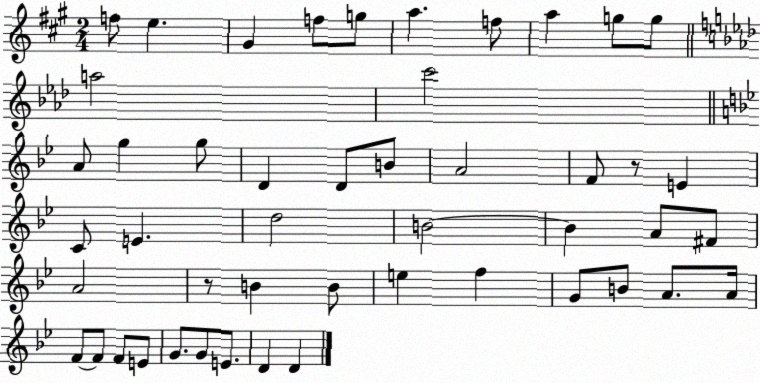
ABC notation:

X:1
T:
M:2/4
L:1/8
K:A
=f e3 | G2 =f =g | a3 =f | a2 =g =g ||
K:Ab
=a4 | c'4 ||
K:Gm
A g2 g | D2 D =B | A4 | F z =E2 |
C =E3 | d4 | =B4- | =B2 A ^F |
A4 | z =B2 =B | =e2 f2 | G =B A3/2 A/2 |
F- F F =E | G3/2 G =E3/2 | D2 D2 |]